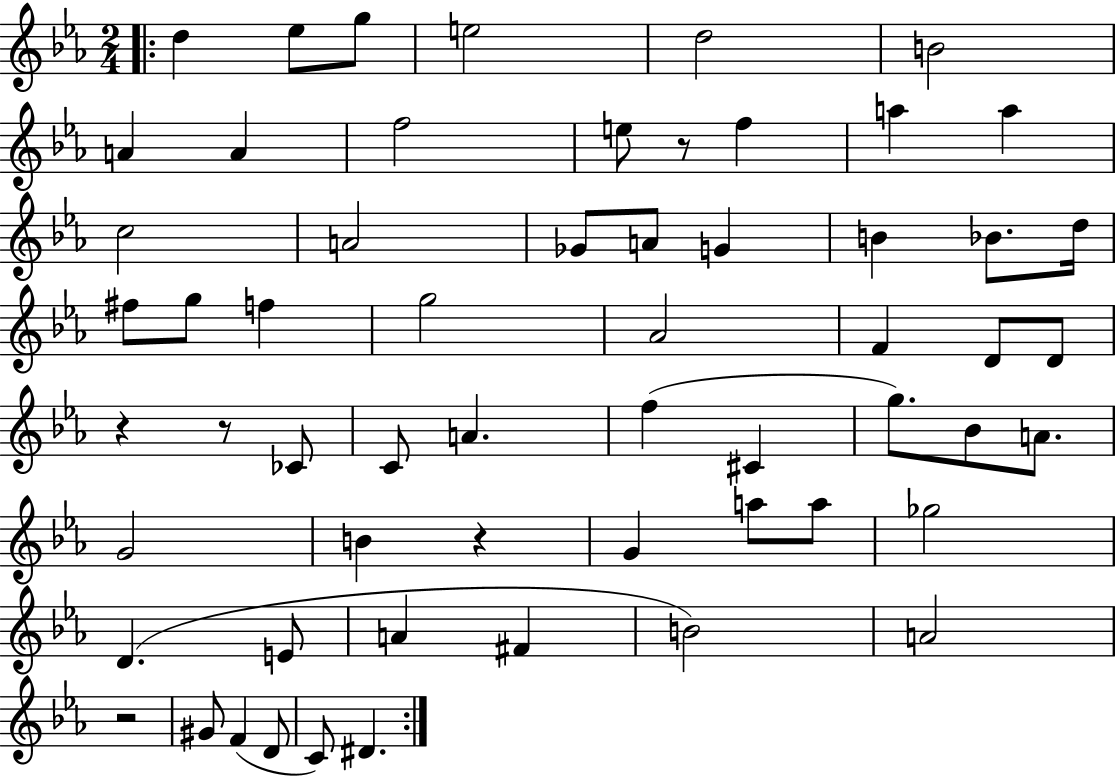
D5/q Eb5/e G5/e E5/h D5/h B4/h A4/q A4/q F5/h E5/e R/e F5/q A5/q A5/q C5/h A4/h Gb4/e A4/e G4/q B4/q Bb4/e. D5/s F#5/e G5/e F5/q G5/h Ab4/h F4/q D4/e D4/e R/q R/e Cb4/e C4/e A4/q. F5/q C#4/q G5/e. Bb4/e A4/e. G4/h B4/q R/q G4/q A5/e A5/e Gb5/h D4/q. E4/e A4/q F#4/q B4/h A4/h R/h G#4/e F4/q D4/e C4/e D#4/q.